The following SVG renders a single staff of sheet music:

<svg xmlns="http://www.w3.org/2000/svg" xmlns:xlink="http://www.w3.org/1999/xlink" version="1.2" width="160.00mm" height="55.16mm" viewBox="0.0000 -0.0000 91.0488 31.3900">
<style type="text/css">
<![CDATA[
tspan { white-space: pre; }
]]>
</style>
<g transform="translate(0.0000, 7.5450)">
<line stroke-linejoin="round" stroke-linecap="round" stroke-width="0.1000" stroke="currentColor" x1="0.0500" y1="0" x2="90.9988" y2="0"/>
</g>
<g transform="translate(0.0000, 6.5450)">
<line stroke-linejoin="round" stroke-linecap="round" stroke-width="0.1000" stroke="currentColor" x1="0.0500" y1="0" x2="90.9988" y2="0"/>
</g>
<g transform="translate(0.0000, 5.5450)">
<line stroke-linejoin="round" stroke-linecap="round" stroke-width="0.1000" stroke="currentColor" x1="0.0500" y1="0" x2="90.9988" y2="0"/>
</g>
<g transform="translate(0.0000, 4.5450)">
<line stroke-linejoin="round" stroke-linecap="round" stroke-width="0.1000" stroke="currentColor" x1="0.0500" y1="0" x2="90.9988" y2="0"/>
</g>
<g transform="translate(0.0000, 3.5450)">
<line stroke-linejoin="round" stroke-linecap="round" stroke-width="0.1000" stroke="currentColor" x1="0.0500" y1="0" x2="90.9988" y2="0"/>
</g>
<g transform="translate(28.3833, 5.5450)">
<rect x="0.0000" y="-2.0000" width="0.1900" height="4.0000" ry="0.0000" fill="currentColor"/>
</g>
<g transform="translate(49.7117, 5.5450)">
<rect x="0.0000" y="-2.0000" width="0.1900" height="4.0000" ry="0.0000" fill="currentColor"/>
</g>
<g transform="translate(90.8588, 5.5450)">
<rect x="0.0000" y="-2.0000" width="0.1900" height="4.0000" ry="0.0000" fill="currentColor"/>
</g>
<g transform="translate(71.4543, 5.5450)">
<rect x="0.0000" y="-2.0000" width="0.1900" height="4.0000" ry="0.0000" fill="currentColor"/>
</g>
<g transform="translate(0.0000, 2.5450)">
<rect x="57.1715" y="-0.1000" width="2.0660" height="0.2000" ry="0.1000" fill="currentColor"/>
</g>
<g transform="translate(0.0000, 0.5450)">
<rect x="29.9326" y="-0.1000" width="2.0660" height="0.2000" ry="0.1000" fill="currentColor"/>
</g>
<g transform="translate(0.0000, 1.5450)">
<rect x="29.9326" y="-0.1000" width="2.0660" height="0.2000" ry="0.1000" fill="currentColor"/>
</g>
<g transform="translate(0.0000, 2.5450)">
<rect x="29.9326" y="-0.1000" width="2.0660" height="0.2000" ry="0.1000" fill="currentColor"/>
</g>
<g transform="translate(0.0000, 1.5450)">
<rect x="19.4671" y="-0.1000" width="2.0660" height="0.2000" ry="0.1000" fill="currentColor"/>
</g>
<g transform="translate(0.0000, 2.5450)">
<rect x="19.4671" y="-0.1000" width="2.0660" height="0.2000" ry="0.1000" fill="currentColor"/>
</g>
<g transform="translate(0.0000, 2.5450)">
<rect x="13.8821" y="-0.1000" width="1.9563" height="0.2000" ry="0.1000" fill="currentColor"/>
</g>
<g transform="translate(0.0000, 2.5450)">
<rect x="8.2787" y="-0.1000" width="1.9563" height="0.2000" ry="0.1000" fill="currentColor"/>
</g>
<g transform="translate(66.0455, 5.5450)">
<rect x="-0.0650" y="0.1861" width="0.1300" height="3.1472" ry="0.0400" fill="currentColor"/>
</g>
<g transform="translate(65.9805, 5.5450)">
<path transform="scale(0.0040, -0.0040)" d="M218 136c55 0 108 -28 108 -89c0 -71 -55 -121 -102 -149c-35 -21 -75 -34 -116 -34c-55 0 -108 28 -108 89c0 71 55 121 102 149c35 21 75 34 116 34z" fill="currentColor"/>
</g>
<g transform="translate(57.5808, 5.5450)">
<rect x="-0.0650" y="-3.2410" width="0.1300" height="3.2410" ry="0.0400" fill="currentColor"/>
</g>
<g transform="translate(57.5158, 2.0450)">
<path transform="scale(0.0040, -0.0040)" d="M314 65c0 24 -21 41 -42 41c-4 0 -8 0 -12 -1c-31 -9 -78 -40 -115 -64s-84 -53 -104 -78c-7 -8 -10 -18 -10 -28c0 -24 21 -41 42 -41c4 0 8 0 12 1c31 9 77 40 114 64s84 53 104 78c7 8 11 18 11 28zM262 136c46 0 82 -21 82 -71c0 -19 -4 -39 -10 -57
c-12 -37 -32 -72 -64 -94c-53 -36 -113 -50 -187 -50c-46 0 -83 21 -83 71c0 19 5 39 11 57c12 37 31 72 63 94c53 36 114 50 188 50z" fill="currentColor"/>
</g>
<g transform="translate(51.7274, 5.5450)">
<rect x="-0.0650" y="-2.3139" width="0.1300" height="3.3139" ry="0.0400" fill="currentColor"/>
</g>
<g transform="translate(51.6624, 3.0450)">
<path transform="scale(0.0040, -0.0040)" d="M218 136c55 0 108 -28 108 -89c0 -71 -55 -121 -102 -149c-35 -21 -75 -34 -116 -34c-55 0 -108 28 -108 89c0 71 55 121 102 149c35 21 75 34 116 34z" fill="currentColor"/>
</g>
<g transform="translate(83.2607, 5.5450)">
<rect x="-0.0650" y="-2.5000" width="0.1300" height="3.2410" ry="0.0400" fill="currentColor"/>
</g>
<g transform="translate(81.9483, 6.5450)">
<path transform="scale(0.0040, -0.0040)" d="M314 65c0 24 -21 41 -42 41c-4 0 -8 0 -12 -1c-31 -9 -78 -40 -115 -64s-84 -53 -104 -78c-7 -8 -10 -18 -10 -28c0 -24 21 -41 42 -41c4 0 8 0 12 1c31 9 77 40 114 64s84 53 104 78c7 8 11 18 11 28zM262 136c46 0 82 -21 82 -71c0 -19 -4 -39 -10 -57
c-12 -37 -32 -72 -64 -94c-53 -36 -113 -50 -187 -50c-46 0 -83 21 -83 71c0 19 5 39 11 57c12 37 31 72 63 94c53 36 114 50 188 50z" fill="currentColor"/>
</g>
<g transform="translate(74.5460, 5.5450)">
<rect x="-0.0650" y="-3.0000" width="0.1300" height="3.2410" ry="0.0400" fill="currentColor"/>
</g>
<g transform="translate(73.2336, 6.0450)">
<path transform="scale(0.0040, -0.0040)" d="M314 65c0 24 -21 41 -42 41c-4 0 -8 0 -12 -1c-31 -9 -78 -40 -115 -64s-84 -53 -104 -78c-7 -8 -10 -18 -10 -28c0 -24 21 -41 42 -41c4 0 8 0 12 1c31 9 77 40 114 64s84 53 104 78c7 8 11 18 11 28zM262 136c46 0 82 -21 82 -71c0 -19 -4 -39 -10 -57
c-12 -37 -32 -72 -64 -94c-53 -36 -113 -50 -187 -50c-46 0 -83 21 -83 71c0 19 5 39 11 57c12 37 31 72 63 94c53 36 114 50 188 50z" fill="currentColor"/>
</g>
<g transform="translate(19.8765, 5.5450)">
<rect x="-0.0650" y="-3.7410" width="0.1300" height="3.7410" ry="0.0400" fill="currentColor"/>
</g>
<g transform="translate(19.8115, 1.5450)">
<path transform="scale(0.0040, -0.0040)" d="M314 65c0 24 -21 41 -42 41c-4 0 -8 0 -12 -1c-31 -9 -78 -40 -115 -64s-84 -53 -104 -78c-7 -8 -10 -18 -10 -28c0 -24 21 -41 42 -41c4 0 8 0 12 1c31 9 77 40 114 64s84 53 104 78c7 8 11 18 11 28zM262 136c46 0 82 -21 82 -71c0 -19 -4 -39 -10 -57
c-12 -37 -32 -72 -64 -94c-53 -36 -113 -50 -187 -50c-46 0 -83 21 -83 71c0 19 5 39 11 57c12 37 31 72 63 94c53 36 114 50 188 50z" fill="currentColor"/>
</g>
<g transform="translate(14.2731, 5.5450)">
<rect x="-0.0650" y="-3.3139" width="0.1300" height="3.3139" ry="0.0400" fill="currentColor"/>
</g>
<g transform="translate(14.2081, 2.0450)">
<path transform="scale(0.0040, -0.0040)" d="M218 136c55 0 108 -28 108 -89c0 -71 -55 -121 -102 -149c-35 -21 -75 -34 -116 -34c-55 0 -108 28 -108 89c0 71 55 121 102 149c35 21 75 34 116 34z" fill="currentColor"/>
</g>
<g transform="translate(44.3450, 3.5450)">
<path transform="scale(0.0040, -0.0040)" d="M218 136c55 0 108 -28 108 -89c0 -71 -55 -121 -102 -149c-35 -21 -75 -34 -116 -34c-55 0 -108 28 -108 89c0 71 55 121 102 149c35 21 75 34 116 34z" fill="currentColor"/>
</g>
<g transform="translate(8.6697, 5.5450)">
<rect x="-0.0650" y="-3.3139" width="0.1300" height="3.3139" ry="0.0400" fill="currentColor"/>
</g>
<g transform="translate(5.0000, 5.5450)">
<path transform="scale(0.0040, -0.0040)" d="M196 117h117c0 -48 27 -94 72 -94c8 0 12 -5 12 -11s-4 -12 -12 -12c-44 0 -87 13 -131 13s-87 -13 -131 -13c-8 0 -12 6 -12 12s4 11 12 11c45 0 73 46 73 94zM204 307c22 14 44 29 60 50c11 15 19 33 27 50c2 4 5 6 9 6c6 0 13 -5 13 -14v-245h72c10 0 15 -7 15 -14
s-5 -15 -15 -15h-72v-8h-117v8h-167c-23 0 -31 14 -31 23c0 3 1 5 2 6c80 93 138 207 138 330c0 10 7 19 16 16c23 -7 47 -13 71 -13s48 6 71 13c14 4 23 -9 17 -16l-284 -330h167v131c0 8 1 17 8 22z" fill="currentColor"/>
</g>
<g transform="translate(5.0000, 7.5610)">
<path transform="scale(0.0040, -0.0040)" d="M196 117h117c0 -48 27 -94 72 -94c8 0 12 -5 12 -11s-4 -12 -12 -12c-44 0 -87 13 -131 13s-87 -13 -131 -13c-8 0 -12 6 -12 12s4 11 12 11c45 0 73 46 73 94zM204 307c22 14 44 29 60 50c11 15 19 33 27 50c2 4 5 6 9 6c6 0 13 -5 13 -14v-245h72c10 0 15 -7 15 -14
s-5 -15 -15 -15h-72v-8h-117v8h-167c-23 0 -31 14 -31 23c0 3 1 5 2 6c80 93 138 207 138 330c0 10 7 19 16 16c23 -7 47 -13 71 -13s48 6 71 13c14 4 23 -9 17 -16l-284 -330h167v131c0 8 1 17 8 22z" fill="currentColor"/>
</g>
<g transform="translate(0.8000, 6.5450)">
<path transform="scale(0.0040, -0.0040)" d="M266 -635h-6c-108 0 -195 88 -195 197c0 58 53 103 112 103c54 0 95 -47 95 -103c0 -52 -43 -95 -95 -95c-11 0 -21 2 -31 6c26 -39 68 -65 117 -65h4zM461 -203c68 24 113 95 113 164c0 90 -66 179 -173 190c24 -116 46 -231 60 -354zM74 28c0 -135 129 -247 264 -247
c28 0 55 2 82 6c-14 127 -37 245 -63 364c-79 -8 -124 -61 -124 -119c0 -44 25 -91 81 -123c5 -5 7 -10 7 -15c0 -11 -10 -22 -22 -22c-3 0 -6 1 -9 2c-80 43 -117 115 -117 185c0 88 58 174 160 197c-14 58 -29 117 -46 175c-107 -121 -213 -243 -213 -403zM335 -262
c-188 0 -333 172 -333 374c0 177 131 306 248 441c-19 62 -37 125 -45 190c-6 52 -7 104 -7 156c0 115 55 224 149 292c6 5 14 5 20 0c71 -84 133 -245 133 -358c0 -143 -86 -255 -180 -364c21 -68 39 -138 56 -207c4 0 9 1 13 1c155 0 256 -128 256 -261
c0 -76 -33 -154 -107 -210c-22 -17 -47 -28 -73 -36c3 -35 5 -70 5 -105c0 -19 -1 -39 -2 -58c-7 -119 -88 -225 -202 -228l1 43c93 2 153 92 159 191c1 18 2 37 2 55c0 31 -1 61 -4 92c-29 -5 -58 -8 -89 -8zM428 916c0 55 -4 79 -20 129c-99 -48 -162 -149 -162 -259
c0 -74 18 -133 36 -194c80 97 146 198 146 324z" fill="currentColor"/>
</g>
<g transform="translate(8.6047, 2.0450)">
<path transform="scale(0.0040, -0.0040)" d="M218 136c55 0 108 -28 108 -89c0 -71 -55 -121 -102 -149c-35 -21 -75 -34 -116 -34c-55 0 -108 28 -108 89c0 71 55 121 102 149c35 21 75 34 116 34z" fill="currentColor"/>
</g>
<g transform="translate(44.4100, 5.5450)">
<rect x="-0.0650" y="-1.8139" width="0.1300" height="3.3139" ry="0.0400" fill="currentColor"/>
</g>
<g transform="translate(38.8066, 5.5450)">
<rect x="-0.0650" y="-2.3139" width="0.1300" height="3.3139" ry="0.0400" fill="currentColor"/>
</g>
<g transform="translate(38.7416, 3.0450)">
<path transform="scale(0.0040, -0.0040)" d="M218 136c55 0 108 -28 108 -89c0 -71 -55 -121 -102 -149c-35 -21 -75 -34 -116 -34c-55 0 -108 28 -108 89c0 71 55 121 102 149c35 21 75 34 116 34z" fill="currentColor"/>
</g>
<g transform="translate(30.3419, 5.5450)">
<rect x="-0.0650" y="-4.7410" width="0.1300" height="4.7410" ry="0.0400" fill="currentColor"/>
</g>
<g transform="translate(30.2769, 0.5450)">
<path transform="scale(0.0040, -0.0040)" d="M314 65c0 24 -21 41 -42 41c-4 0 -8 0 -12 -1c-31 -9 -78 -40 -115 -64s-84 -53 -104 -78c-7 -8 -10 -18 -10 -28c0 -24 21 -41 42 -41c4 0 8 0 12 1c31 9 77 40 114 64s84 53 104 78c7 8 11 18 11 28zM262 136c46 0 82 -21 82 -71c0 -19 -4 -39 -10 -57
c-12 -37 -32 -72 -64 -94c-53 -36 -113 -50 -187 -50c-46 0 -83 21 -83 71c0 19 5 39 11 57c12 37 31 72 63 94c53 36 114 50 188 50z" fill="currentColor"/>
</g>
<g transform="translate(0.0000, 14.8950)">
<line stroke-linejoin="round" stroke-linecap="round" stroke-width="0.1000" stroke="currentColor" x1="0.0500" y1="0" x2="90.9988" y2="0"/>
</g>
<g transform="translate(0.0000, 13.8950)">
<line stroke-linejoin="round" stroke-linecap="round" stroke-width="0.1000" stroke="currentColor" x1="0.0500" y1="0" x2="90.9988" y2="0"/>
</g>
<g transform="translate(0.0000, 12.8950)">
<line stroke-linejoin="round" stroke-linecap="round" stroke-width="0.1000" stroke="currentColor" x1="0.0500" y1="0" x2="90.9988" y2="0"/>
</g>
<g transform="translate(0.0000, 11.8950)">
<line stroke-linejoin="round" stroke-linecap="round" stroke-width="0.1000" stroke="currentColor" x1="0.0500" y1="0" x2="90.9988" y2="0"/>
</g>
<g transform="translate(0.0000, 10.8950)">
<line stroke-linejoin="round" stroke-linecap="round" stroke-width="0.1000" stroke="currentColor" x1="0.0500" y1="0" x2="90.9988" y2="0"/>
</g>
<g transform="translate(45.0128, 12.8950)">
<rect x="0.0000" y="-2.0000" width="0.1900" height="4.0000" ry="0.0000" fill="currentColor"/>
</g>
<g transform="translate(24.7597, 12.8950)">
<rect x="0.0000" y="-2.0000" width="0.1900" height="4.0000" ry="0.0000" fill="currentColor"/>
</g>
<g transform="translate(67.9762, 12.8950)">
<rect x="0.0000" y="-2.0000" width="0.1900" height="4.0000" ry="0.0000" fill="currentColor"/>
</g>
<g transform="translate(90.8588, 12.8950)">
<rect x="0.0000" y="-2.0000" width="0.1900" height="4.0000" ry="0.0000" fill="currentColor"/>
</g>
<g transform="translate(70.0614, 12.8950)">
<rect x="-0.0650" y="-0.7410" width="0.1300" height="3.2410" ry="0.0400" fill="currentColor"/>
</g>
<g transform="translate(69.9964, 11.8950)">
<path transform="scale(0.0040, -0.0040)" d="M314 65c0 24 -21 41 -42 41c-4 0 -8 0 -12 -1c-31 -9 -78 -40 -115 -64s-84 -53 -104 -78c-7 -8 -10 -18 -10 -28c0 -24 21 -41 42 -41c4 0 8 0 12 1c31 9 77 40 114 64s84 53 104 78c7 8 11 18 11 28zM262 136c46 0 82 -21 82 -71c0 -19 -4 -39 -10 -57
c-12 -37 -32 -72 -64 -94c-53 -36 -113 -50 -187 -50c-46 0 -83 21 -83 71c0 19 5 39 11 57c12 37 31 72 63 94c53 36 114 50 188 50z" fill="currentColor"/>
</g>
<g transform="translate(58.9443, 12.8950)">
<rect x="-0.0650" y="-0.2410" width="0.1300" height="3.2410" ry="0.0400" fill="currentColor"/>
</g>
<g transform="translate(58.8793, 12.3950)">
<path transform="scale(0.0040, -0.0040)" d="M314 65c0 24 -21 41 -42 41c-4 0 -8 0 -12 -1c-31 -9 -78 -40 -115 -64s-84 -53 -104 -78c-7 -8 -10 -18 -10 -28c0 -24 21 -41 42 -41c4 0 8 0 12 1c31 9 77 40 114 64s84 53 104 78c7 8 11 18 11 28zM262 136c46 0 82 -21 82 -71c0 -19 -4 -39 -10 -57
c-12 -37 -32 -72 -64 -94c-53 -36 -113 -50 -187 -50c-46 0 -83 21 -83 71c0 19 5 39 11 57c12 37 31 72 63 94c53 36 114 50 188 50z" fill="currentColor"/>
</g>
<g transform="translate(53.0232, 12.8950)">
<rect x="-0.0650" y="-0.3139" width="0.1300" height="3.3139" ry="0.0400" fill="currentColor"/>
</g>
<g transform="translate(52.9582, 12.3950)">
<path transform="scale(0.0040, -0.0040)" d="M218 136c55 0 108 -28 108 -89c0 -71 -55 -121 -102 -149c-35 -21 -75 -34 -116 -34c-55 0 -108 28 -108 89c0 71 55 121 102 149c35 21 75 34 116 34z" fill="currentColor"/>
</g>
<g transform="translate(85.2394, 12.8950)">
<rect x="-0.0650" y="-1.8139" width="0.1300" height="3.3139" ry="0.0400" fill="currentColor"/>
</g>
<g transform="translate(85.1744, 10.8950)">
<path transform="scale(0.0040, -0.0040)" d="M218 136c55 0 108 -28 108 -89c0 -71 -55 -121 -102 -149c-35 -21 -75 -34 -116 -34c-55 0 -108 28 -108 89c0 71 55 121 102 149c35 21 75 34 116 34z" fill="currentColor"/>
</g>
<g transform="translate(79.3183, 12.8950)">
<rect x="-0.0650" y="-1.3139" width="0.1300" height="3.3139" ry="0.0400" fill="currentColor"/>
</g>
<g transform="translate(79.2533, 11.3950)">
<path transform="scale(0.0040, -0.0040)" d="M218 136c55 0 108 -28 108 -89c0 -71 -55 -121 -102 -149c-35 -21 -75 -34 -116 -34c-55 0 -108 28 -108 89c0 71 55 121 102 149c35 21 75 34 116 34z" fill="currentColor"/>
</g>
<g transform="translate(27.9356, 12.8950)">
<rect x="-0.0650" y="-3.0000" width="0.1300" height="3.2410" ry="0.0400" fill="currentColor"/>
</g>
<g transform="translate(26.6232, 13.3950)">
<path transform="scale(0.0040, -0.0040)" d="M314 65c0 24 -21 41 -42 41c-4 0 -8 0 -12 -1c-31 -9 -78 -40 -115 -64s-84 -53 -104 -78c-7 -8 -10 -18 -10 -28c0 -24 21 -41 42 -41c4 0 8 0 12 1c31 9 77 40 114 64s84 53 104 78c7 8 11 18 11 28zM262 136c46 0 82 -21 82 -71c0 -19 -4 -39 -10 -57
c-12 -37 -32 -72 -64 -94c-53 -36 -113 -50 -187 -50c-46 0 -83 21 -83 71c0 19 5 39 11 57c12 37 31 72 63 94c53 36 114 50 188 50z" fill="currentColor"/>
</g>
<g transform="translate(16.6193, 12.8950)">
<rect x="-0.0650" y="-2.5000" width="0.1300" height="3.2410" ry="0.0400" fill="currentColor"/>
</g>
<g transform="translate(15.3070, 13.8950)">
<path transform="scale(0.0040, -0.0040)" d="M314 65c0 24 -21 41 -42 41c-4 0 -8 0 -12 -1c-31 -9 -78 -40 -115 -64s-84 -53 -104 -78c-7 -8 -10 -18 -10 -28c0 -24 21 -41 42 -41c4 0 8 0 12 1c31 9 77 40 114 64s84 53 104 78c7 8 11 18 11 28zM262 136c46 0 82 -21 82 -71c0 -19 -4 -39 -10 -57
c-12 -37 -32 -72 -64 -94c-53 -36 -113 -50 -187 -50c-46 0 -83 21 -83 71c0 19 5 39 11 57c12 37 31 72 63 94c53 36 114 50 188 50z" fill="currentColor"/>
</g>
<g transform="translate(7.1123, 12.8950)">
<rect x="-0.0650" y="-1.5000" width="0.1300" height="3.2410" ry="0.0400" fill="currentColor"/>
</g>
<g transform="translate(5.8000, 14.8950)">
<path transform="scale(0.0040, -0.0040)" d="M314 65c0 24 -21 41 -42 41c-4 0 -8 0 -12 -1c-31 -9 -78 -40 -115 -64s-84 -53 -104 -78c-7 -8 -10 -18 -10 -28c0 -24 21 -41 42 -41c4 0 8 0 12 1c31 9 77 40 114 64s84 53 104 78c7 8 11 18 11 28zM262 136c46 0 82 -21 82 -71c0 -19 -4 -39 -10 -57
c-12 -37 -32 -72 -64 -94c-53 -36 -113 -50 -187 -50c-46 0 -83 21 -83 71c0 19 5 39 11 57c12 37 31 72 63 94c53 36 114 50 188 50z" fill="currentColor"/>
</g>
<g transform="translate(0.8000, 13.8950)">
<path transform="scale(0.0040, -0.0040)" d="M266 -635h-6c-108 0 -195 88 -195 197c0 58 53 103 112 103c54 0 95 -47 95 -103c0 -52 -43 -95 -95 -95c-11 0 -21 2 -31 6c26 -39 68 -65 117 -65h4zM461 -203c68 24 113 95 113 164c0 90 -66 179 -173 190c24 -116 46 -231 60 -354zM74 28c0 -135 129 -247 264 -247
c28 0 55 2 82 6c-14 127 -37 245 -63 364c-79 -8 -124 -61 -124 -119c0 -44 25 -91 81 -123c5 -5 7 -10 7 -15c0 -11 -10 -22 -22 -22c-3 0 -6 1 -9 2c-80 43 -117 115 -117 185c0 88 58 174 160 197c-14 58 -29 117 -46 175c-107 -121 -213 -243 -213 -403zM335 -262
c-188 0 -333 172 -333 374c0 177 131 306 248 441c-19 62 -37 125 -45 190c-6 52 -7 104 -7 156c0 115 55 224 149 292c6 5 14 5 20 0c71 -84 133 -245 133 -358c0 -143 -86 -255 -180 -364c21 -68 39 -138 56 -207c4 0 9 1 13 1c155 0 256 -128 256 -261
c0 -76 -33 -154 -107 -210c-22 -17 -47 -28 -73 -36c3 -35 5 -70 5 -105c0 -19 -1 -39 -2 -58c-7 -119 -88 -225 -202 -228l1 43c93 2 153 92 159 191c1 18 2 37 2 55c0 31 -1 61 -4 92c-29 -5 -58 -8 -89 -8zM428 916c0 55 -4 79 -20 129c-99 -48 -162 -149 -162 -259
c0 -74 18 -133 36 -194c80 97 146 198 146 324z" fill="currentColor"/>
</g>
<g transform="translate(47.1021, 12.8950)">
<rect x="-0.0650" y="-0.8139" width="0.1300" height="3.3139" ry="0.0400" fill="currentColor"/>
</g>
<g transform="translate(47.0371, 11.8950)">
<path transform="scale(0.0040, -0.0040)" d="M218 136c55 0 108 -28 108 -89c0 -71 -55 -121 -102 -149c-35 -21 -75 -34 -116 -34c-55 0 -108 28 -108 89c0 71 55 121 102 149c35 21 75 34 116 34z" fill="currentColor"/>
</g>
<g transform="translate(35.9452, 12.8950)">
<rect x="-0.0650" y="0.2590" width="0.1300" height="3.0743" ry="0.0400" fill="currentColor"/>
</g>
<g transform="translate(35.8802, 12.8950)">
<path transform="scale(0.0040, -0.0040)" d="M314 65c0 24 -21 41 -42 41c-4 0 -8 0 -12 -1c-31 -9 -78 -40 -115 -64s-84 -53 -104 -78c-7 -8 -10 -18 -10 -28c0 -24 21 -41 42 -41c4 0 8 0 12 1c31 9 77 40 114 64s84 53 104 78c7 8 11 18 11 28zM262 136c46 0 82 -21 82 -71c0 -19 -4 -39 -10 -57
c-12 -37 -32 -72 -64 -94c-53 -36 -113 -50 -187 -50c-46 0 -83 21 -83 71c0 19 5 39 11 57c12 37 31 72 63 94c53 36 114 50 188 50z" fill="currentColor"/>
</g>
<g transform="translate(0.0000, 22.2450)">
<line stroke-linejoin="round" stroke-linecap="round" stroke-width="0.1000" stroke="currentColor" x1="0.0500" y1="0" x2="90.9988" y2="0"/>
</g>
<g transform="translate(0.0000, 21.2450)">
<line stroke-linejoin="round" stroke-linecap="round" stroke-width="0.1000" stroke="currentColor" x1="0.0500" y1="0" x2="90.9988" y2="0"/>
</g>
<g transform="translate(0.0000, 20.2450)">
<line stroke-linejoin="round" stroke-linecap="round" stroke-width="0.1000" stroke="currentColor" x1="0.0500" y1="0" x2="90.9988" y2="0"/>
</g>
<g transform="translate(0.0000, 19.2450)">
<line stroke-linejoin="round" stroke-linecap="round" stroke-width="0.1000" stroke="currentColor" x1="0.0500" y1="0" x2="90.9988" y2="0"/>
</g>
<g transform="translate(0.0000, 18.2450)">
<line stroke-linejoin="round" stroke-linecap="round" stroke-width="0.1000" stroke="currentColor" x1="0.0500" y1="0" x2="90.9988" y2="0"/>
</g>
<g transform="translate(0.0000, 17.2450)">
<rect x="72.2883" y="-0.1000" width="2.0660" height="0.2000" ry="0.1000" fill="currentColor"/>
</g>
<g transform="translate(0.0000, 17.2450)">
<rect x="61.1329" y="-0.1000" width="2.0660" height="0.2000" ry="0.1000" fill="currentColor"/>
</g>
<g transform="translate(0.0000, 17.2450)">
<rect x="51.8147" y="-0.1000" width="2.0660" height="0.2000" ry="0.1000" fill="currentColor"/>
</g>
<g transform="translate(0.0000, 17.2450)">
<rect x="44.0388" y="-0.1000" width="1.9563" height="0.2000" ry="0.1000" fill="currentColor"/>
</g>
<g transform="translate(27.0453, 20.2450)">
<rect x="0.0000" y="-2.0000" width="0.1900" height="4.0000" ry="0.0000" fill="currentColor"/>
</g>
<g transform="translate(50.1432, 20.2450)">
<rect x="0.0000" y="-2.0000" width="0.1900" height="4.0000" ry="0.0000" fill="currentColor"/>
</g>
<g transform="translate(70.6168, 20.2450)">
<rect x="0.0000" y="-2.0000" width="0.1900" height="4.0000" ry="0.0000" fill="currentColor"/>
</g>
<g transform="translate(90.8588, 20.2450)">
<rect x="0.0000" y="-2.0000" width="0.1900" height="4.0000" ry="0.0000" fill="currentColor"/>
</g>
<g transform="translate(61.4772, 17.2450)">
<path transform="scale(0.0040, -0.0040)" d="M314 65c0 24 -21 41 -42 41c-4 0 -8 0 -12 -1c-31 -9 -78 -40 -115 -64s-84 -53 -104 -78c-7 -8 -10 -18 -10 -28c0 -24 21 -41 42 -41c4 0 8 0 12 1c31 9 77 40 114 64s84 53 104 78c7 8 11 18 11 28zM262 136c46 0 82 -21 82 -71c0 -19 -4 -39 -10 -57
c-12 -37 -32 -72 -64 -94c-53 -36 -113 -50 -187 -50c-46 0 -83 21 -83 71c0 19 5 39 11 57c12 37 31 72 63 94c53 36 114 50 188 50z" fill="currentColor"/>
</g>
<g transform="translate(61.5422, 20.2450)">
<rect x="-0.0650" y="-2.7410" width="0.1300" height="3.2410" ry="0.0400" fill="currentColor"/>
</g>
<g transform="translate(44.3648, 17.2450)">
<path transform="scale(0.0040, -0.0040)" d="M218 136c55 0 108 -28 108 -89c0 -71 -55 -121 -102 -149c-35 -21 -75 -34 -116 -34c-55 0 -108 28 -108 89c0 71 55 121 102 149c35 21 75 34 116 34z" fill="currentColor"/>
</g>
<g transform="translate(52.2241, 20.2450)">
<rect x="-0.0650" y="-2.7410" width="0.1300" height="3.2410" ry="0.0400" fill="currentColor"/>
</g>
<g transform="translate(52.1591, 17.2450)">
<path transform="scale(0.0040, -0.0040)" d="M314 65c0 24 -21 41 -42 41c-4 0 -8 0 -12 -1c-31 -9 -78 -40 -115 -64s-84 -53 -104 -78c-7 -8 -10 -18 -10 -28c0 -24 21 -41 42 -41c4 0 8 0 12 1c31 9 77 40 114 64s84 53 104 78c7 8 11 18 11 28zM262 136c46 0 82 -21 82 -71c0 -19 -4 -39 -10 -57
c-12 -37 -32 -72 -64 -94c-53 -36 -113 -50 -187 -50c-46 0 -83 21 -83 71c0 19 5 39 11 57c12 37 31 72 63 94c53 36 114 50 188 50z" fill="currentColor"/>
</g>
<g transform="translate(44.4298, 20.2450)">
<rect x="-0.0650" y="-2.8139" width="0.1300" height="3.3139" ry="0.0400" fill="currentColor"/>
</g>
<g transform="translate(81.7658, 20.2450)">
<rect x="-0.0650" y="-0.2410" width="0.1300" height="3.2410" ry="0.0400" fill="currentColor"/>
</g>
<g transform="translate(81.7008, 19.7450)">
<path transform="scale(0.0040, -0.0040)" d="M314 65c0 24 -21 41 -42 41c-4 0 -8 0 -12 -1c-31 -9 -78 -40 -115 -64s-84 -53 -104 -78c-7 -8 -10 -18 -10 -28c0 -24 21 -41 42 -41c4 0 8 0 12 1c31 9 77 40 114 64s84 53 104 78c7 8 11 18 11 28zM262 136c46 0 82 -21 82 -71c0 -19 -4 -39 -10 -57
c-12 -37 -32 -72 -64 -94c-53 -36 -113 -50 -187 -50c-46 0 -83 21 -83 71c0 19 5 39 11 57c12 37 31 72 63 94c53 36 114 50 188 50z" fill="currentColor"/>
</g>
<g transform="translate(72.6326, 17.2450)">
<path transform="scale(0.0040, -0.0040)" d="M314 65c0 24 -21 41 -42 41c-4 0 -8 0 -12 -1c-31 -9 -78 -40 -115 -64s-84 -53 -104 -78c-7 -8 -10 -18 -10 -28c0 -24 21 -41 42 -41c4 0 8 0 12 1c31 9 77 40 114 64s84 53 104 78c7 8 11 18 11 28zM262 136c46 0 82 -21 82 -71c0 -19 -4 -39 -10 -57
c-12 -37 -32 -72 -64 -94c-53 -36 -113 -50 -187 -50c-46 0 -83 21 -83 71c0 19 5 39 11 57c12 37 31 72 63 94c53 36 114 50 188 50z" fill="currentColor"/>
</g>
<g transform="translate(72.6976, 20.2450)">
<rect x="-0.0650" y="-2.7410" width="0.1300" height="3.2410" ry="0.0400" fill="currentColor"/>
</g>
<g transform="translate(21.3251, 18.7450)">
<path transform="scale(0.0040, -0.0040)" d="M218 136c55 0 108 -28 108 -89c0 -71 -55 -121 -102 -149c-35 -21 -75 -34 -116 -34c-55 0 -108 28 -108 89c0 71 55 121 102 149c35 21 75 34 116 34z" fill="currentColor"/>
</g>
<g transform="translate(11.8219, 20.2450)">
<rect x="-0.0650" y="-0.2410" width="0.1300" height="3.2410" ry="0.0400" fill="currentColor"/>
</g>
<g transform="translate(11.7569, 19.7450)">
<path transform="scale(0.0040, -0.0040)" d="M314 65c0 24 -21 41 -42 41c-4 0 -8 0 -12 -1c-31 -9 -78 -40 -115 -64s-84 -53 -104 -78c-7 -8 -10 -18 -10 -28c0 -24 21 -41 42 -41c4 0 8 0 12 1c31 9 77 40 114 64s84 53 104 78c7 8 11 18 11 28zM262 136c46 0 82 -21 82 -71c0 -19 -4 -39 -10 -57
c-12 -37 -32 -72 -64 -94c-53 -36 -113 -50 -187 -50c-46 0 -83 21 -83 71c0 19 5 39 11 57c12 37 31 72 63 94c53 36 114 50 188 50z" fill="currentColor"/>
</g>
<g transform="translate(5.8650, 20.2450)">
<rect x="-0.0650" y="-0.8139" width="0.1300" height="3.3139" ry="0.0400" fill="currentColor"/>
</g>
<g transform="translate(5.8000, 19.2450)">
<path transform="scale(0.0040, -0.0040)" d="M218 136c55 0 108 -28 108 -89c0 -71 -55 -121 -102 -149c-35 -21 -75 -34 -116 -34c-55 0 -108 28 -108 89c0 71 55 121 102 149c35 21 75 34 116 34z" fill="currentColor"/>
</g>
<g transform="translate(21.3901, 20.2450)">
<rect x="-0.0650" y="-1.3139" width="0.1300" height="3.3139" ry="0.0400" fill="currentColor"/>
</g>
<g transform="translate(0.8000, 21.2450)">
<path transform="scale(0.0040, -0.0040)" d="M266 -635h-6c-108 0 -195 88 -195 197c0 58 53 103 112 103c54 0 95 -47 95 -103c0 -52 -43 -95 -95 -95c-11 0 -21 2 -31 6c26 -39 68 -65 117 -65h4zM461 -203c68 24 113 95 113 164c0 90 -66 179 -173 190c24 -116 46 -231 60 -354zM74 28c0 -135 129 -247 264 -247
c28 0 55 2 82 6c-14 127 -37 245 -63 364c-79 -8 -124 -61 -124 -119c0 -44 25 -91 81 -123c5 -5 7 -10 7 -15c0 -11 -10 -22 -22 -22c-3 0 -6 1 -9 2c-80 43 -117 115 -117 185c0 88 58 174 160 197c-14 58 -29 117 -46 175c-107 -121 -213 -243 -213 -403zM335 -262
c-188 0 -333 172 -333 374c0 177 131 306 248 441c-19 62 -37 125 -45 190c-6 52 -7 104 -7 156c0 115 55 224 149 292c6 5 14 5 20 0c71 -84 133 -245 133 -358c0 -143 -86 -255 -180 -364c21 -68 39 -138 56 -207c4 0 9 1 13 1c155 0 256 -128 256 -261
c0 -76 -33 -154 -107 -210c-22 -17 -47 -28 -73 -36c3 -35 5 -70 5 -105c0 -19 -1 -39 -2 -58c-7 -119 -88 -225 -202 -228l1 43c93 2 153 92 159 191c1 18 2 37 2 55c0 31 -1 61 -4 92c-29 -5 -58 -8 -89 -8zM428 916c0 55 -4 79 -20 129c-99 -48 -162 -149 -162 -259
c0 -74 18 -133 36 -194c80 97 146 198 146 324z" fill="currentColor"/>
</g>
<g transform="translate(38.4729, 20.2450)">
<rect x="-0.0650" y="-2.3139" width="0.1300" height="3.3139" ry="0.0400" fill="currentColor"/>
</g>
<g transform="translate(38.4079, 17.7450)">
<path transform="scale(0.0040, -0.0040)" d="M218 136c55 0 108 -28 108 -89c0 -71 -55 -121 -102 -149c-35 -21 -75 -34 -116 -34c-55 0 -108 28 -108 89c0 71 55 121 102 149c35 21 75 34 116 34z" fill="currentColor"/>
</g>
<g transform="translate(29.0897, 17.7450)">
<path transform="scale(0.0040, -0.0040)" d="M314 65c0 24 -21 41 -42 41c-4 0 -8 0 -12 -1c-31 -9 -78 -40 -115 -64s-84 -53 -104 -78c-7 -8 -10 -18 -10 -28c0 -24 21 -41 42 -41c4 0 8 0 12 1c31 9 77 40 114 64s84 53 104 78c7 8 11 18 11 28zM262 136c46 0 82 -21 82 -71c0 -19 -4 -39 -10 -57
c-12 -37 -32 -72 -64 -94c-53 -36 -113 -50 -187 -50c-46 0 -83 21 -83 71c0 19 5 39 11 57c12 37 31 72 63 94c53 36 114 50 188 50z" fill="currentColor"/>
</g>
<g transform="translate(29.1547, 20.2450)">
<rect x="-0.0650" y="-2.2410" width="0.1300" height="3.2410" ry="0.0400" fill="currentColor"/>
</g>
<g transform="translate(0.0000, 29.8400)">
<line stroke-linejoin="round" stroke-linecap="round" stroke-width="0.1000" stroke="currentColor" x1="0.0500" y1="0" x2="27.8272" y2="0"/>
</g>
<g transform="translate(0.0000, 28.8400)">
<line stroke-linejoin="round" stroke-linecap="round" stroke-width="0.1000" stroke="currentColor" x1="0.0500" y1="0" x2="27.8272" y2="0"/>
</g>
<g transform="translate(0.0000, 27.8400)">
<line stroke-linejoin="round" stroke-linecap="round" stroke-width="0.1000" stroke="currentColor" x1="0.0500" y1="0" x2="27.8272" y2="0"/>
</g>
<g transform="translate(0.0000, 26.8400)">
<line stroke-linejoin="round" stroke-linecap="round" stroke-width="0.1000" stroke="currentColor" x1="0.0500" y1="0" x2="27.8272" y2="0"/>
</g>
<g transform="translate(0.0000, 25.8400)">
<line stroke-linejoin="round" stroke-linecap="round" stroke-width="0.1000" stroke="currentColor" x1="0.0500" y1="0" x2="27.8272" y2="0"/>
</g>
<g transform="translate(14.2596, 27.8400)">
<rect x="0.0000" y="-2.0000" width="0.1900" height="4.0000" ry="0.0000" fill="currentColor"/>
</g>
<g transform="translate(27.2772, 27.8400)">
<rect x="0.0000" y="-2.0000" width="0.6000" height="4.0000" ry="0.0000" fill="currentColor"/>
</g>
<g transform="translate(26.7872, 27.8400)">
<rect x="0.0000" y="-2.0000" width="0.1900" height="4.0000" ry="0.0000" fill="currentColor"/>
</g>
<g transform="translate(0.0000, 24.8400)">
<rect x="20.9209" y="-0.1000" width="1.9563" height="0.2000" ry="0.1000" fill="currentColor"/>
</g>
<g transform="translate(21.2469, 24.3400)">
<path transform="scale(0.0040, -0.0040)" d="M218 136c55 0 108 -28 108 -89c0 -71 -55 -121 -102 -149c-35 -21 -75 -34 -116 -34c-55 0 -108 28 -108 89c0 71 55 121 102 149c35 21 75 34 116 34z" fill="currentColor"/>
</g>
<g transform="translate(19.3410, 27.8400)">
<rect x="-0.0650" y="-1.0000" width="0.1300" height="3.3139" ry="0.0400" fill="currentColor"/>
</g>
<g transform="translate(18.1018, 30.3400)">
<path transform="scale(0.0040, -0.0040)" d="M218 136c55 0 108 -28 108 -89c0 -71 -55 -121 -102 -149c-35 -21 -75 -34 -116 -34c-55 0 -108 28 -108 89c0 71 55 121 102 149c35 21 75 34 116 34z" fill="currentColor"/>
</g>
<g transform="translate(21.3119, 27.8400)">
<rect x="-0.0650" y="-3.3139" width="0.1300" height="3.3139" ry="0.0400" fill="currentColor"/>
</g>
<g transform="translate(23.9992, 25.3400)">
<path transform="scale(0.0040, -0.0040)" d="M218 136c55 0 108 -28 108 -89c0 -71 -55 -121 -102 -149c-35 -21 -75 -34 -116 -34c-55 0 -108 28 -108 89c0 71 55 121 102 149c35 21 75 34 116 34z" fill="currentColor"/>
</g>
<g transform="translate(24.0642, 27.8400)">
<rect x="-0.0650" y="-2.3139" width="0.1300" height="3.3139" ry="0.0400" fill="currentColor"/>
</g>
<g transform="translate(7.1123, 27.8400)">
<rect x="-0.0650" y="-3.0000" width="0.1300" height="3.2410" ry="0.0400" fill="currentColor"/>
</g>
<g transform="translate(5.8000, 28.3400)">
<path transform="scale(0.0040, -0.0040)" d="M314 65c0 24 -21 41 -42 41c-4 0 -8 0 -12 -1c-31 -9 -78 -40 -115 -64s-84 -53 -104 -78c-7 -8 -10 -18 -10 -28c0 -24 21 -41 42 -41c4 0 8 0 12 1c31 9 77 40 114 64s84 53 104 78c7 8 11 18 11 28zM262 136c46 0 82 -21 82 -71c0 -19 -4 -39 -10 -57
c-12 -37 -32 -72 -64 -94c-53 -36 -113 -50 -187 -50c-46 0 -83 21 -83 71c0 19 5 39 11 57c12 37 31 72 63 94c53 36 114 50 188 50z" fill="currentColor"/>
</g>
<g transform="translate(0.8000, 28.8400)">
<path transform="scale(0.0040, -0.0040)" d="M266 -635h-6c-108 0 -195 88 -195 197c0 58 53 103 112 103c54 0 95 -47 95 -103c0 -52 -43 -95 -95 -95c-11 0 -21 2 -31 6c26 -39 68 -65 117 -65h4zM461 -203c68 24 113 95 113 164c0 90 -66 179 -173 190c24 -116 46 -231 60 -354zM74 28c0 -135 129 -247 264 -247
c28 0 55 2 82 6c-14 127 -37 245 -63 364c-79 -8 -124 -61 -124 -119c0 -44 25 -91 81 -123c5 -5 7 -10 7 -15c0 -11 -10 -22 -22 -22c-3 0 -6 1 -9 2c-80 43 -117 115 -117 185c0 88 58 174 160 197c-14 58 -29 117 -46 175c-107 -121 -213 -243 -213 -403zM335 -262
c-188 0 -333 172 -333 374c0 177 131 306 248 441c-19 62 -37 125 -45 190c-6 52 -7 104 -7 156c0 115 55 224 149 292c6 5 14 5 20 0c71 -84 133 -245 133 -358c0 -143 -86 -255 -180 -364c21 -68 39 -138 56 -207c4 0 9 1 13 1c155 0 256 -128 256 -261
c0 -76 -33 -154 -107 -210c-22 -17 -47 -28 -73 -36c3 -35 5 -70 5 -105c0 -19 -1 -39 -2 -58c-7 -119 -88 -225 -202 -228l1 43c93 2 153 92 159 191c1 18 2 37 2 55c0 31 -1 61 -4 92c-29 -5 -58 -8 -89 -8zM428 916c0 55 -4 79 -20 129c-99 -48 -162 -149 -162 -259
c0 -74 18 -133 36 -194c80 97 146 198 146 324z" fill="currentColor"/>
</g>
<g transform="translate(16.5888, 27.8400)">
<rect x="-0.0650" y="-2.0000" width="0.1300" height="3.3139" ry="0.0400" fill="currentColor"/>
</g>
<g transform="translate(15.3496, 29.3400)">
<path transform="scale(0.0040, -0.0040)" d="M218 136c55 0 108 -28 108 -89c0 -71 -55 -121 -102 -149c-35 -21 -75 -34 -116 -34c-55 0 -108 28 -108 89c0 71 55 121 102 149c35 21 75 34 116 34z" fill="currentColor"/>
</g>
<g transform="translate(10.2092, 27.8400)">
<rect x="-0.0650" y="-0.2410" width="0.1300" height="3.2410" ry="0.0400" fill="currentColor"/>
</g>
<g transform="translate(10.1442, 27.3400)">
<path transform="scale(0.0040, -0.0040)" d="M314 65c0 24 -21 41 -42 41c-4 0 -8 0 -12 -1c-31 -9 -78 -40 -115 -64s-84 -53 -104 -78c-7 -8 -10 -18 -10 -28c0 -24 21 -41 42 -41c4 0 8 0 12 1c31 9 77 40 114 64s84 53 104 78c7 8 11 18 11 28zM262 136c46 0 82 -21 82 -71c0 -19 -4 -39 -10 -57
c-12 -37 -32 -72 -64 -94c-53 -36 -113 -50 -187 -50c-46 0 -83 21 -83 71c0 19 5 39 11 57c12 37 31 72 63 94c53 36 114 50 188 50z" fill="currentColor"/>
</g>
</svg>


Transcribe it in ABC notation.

X:1
T:
M:4/4
L:1/8
K:C
b2 b2 c'4 | e'4 g2 f2 | g2 b4 B2 | A4 G4 |
E4 G4 | A4 B4 | d2 c2 c4 | d4 e2 f2 |
d2 c4 e2 | g4 g2 a2 | a4 a4 | a4 c4 |
A4 c4 | F2 D2 b2 g2 |]